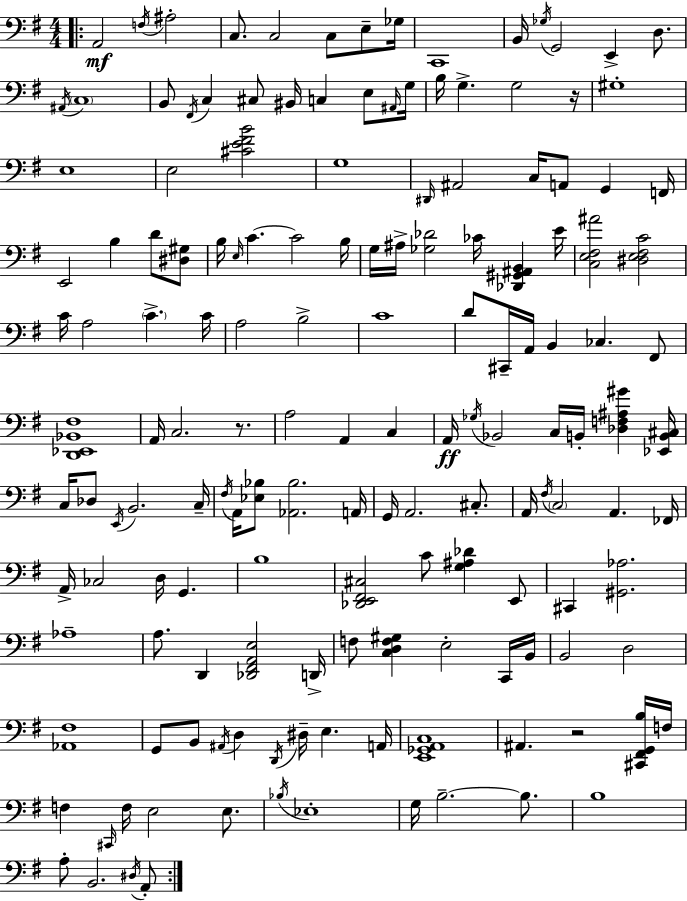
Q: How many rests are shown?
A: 3